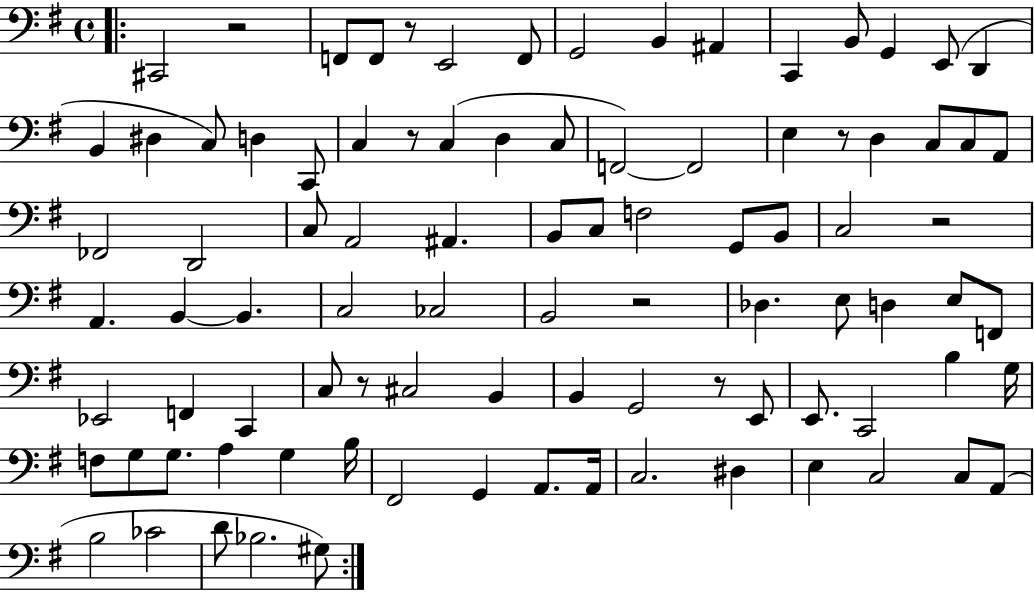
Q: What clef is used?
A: bass